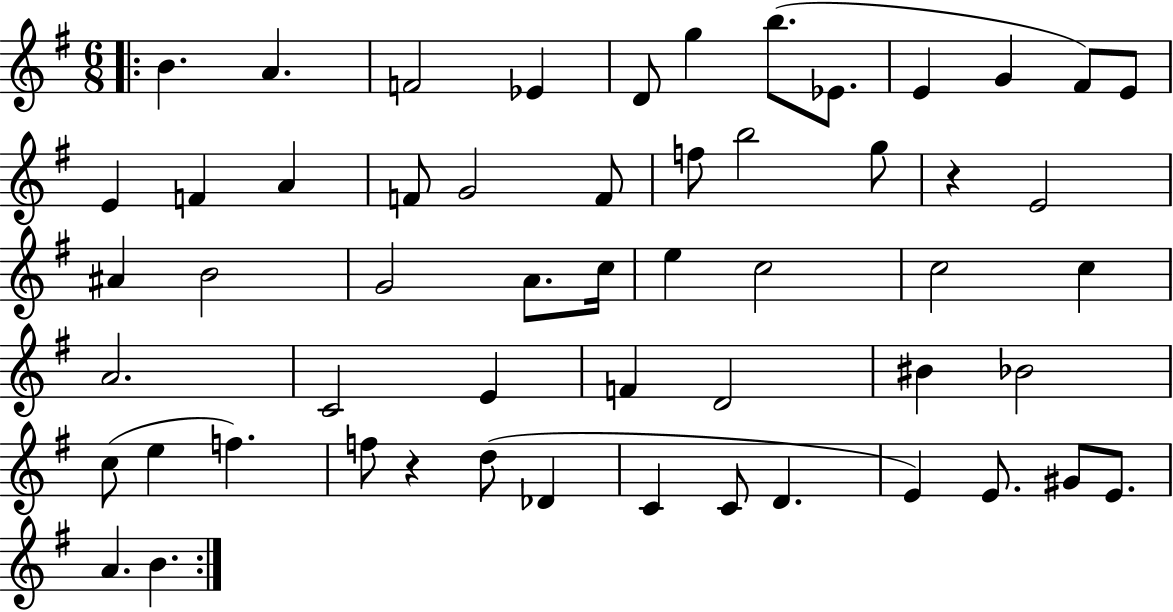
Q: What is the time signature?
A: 6/8